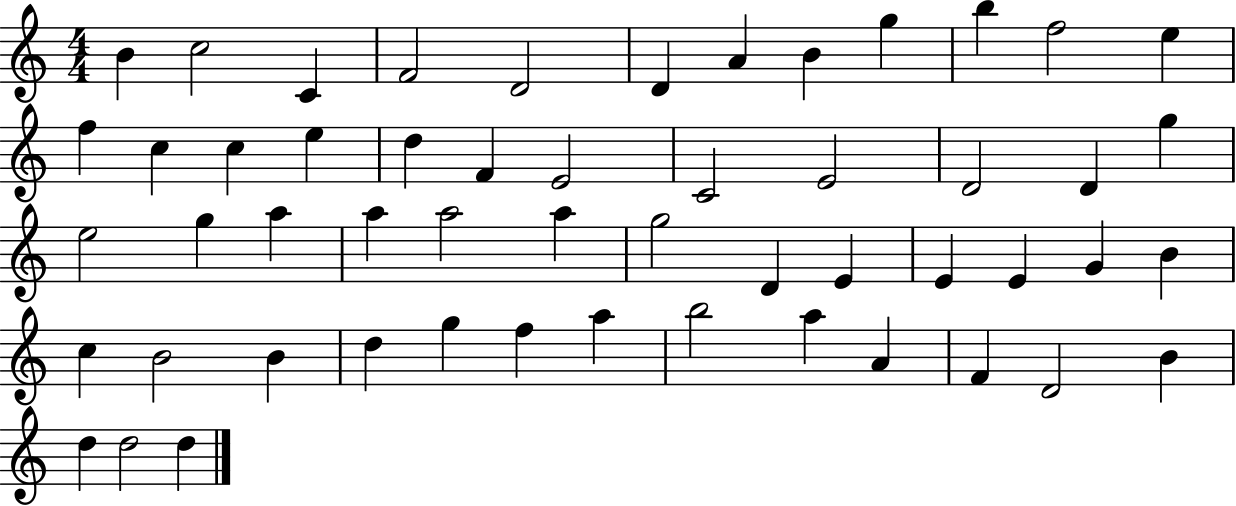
{
  \clef treble
  \numericTimeSignature
  \time 4/4
  \key c \major
  b'4 c''2 c'4 | f'2 d'2 | d'4 a'4 b'4 g''4 | b''4 f''2 e''4 | \break f''4 c''4 c''4 e''4 | d''4 f'4 e'2 | c'2 e'2 | d'2 d'4 g''4 | \break e''2 g''4 a''4 | a''4 a''2 a''4 | g''2 d'4 e'4 | e'4 e'4 g'4 b'4 | \break c''4 b'2 b'4 | d''4 g''4 f''4 a''4 | b''2 a''4 a'4 | f'4 d'2 b'4 | \break d''4 d''2 d''4 | \bar "|."
}